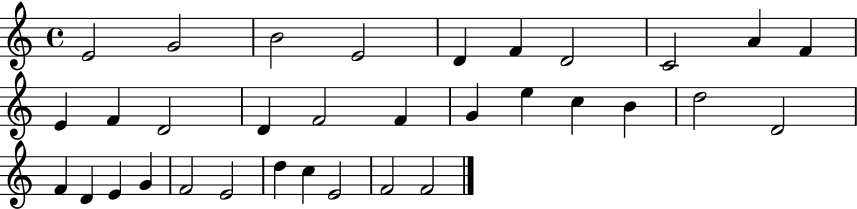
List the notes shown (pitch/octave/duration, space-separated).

E4/h G4/h B4/h E4/h D4/q F4/q D4/h C4/h A4/q F4/q E4/q F4/q D4/h D4/q F4/h F4/q G4/q E5/q C5/q B4/q D5/h D4/h F4/q D4/q E4/q G4/q F4/h E4/h D5/q C5/q E4/h F4/h F4/h